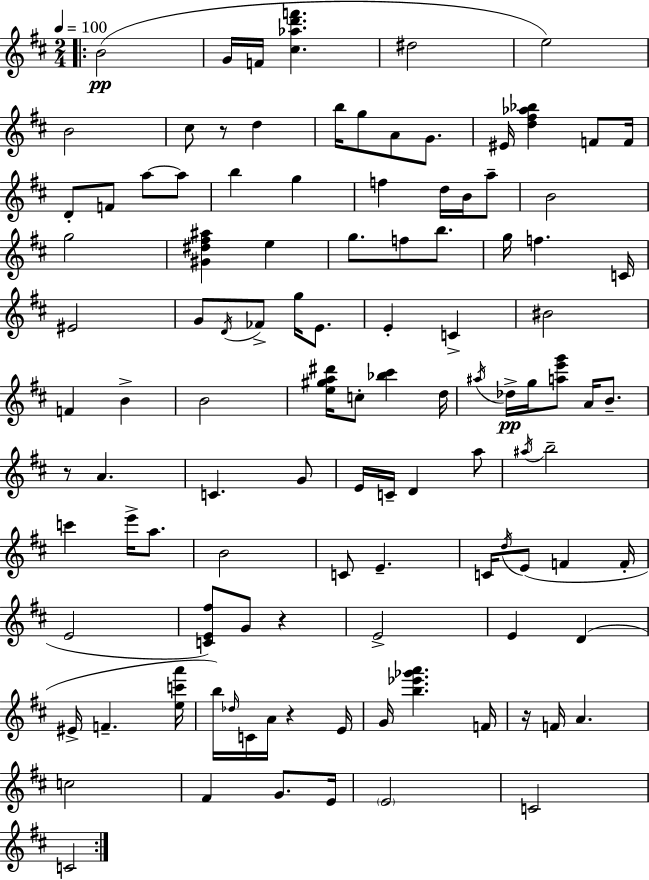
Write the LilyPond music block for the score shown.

{
  \clef treble
  \numericTimeSignature
  \time 2/4
  \key d \major
  \tempo 4 = 100
  \repeat volta 2 { \bar ".|:" b'2(\pp | g'16 f'16 <cis'' aes'' d''' f'''>4. | dis''2 | e''2) | \break b'2 | cis''8 r8 d''4 | b''16 g''8 a'8 g'8. | eis'16 <d'' fis'' aes'' bes''>4 f'8 f'16 | \break d'8-. f'8 a''8~ a''8 | b''4 g''4 | f''4 d''16 b'16 a''8-- | b'2 | \break g''2 | <gis' dis'' fis'' ais''>4 e''4 | g''8. f''8 b''8. | g''16 f''4. c'16 | \break eis'2 | g'8 \acciaccatura { d'16 } fes'8-> g''16 e'8. | e'4-. c'4-> | bis'2 | \break f'4 b'4-> | b'2 | <e'' gis'' a'' dis'''>16 c''8-. <bes'' cis'''>4 d''16 | \acciaccatura { ais''16 } des''16->\pp g''16 <a'' e''' g'''>8 a'16 b'8.-- | \break r8 a'4. | c'4. g'8 | e'16 c'16-- d'4 a''8 | \acciaccatura { ais''16 } b''2-- | \break c'''4 e'''16-> a''8. | b'2 | c'8 e'4.-- | c'16 \acciaccatura { d''16 }( e'8 f'4 f'16-. | \break e'2 | <c' e' fis''>8) g'8 r4 | e'2-> | e'4 d'4( | \break eis'16-> f'4.-- <e'' c''' a'''>16 | b''16) \grace { des''16 } c'16 a'16 r4 e'16 | g'16 <b'' ees''' ges''' a'''>4. f'16 | r16 f'16 a'4. | \break c''2 | fis'4 g'8. e'16 | \parenthesize e'2 | c'2 | \break c'2 | }
}